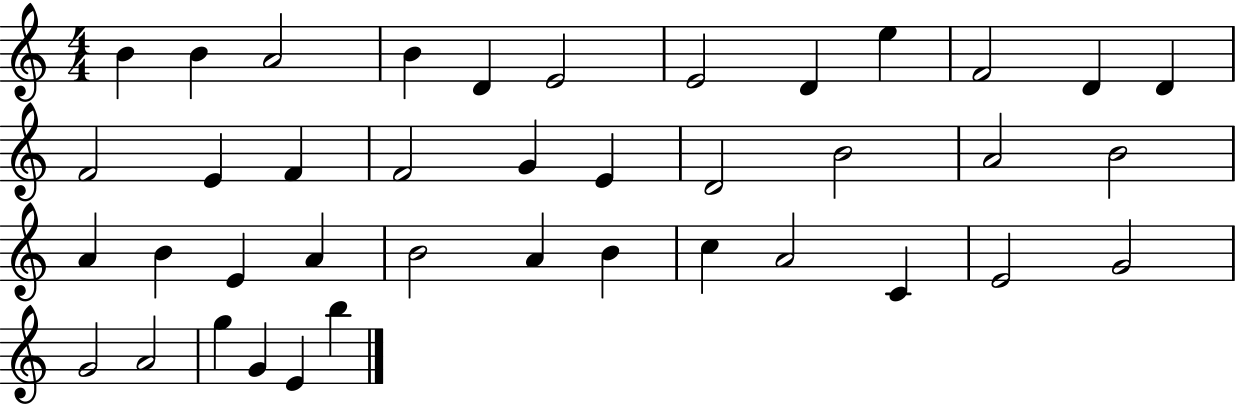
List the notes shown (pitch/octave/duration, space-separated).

B4/q B4/q A4/h B4/q D4/q E4/h E4/h D4/q E5/q F4/h D4/q D4/q F4/h E4/q F4/q F4/h G4/q E4/q D4/h B4/h A4/h B4/h A4/q B4/q E4/q A4/q B4/h A4/q B4/q C5/q A4/h C4/q E4/h G4/h G4/h A4/h G5/q G4/q E4/q B5/q